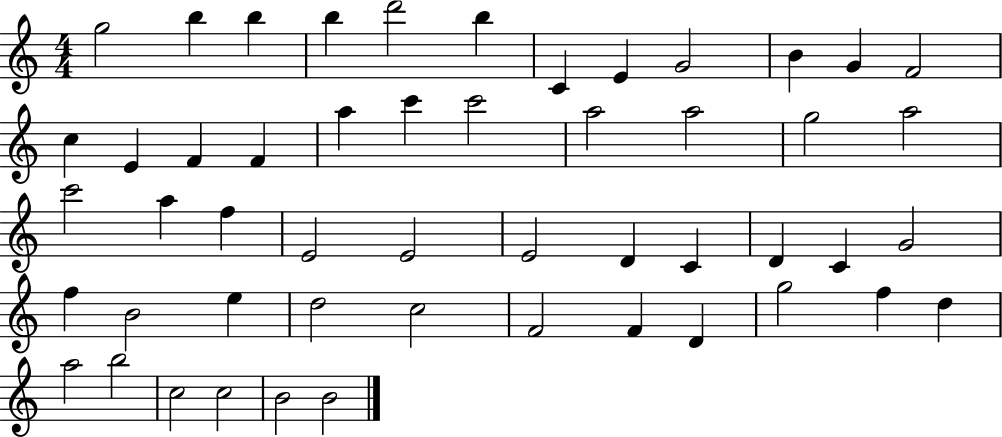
G5/h B5/q B5/q B5/q D6/h B5/q C4/q E4/q G4/h B4/q G4/q F4/h C5/q E4/q F4/q F4/q A5/q C6/q C6/h A5/h A5/h G5/h A5/h C6/h A5/q F5/q E4/h E4/h E4/h D4/q C4/q D4/q C4/q G4/h F5/q B4/h E5/q D5/h C5/h F4/h F4/q D4/q G5/h F5/q D5/q A5/h B5/h C5/h C5/h B4/h B4/h